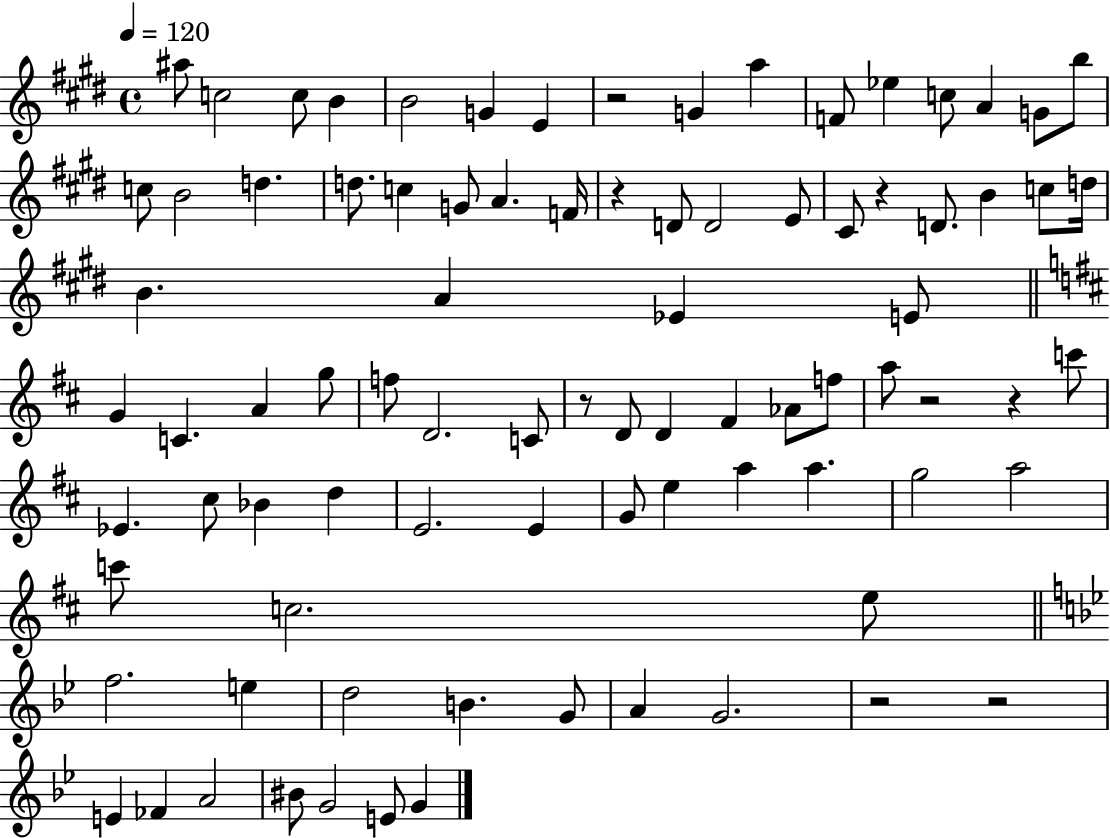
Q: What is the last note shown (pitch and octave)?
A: G4